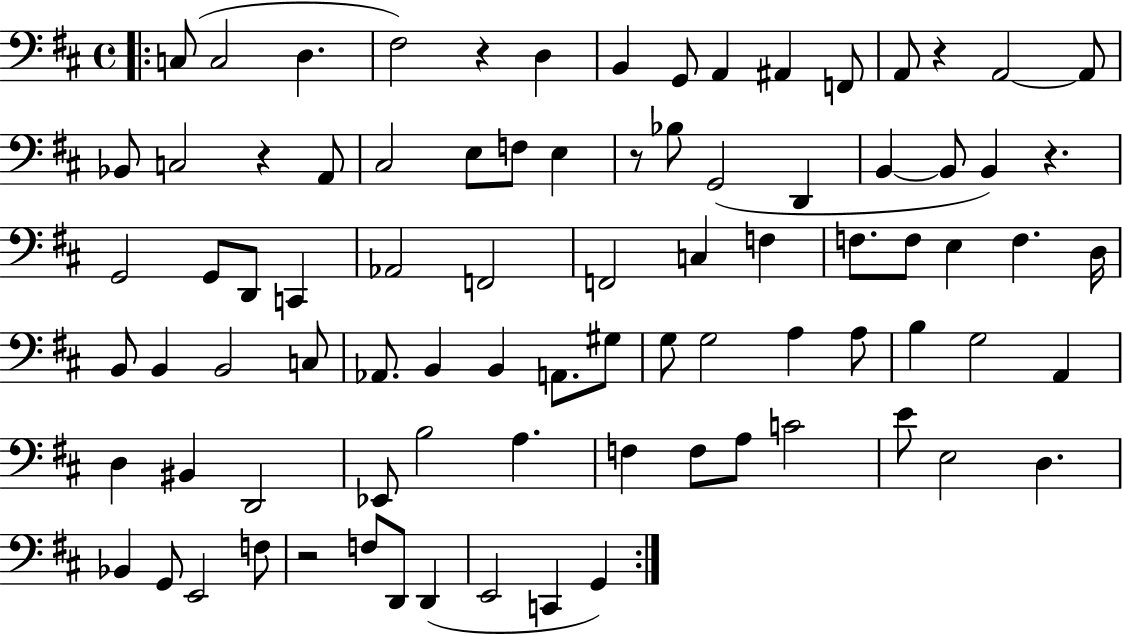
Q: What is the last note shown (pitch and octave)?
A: G2